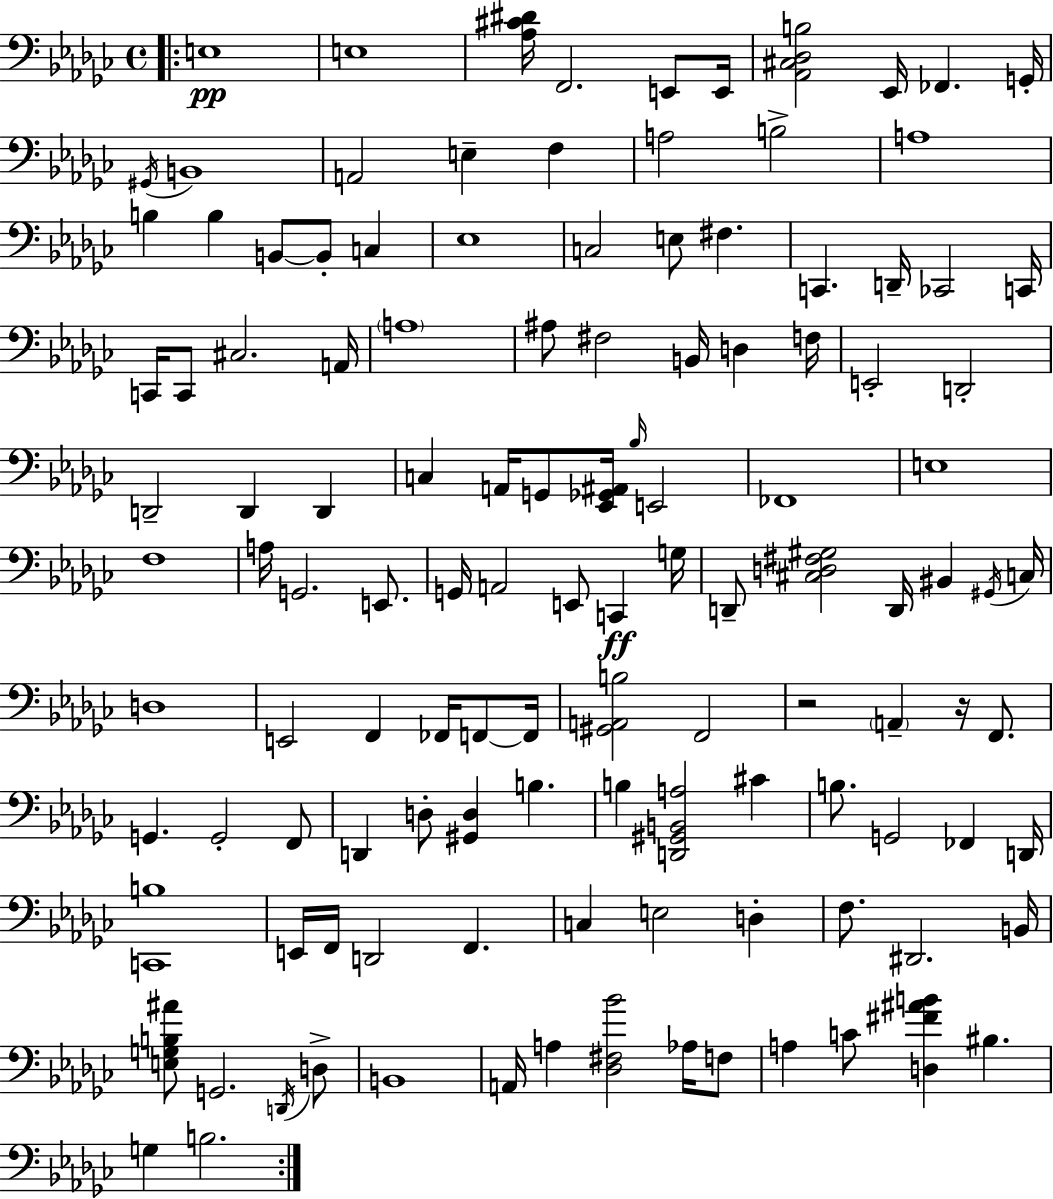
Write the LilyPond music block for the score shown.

{
  \clef bass
  \time 4/4
  \defaultTimeSignature
  \key ees \minor
  \repeat volta 2 { \bar ".|:" e1\pp | e1 | <aes cis' dis'>16 f,2. e,8 e,16 | <aes, cis des b>2 ees,16 fes,4. g,16-. | \break \acciaccatura { gis,16 } b,1 | a,2 e4-- f4 | a2 b2-> | a1 | \break b4 b4 b,8~ b,8-. c4 | ees1 | c2 e8 fis4. | c,4. d,16-- ces,2 c,16 | \break c,16 c,8 cis2. a,16 | \parenthesize a1 | ais8 fis2 b,16 d4 f16 | e,2-. d,2-. | \break d,2-- d,4 d,4 | c4 a,16 g,8 <ees, ges, ais,>16 \grace { bes16 } e,2 | fes,1 | e1 | \break f1 | a16 g,2. e,8. | g,16 a,2 e,8 c,4\ff g16 | d,8-- <cis d fis gis>2 d,16 bis,4 \acciaccatura { gis,16 } c16 | \break d1 | e,2 f,4 fes,16 f,8~ f,16 | <gis, a, b>2 f,2 | r2 \parenthesize a,4-- r16 f,8. | \break g,4. g,2-. f,8 | d,4 d8-. <gis, d>4 b4. | b4 <d, gis, b, a>2 cis'4 | b8. g,2 fes,4 d,16 | \break <c, b>1 | e,16 f,16 d,2 f,4. | c4 e2 d4-. | f8. dis,2. b,16 | \break <e g b ais'>8 g,2. \acciaccatura { d,16 } d8-> | b,1 | a,16 a4 <des fis bes'>2 aes16 f8 | a4 c'8 <d fis' ais' b'>4 bis4. | \break g4 b2. | }
}